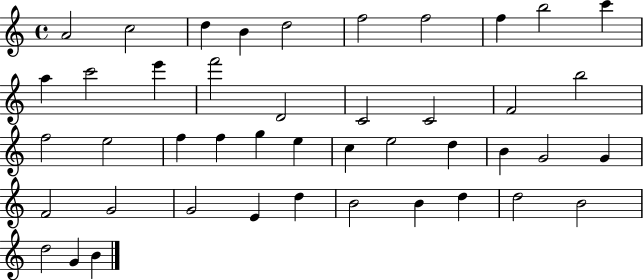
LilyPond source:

{
  \clef treble
  \time 4/4
  \defaultTimeSignature
  \key c \major
  a'2 c''2 | d''4 b'4 d''2 | f''2 f''2 | f''4 b''2 c'''4 | \break a''4 c'''2 e'''4 | f'''2 d'2 | c'2 c'2 | f'2 b''2 | \break f''2 e''2 | f''4 f''4 g''4 e''4 | c''4 e''2 d''4 | b'4 g'2 g'4 | \break f'2 g'2 | g'2 e'4 d''4 | b'2 b'4 d''4 | d''2 b'2 | \break d''2 g'4 b'4 | \bar "|."
}